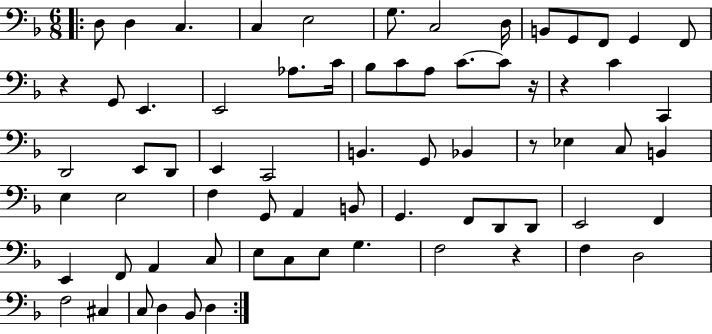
X:1
T:
M:6/8
L:1/8
K:F clef=bass
|: D, D,2 C,3 | C,2 E,4 | G,3/2 C,4 D,/2 | =B,, G,, F,, G,,2 F,, |
z2 G,, E,,3 | E,,4 _A,3/2 C/2 | B, C A, C3/2- C z/2 | z2 C2 C,,2 |
D,,4 E,, D,, | E,,2 C,,4 | =B,,3 G,, _B,,2 | z _E,2 C, =B,,2 |
E,2 E,4 | F,2 G,, A,,2 =B,, | G,,3 F,, D,, D,, | E,,4 F,,2 |
E,,2 F,, A,,2 C, | E, C, E, G,3 | F,4 z2 | F,2 D,4 |
F,4 ^C,2 | C, D,2 B,, D,2 :|